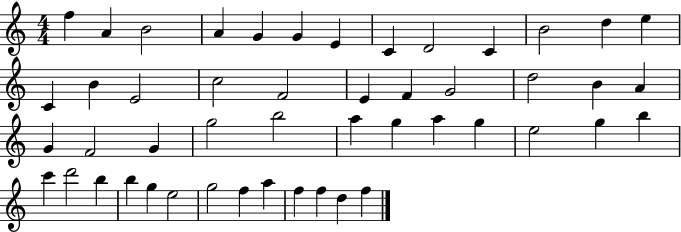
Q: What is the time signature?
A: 4/4